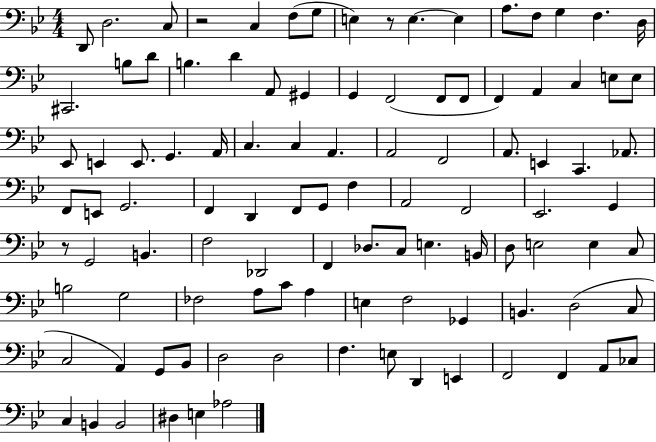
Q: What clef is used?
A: bass